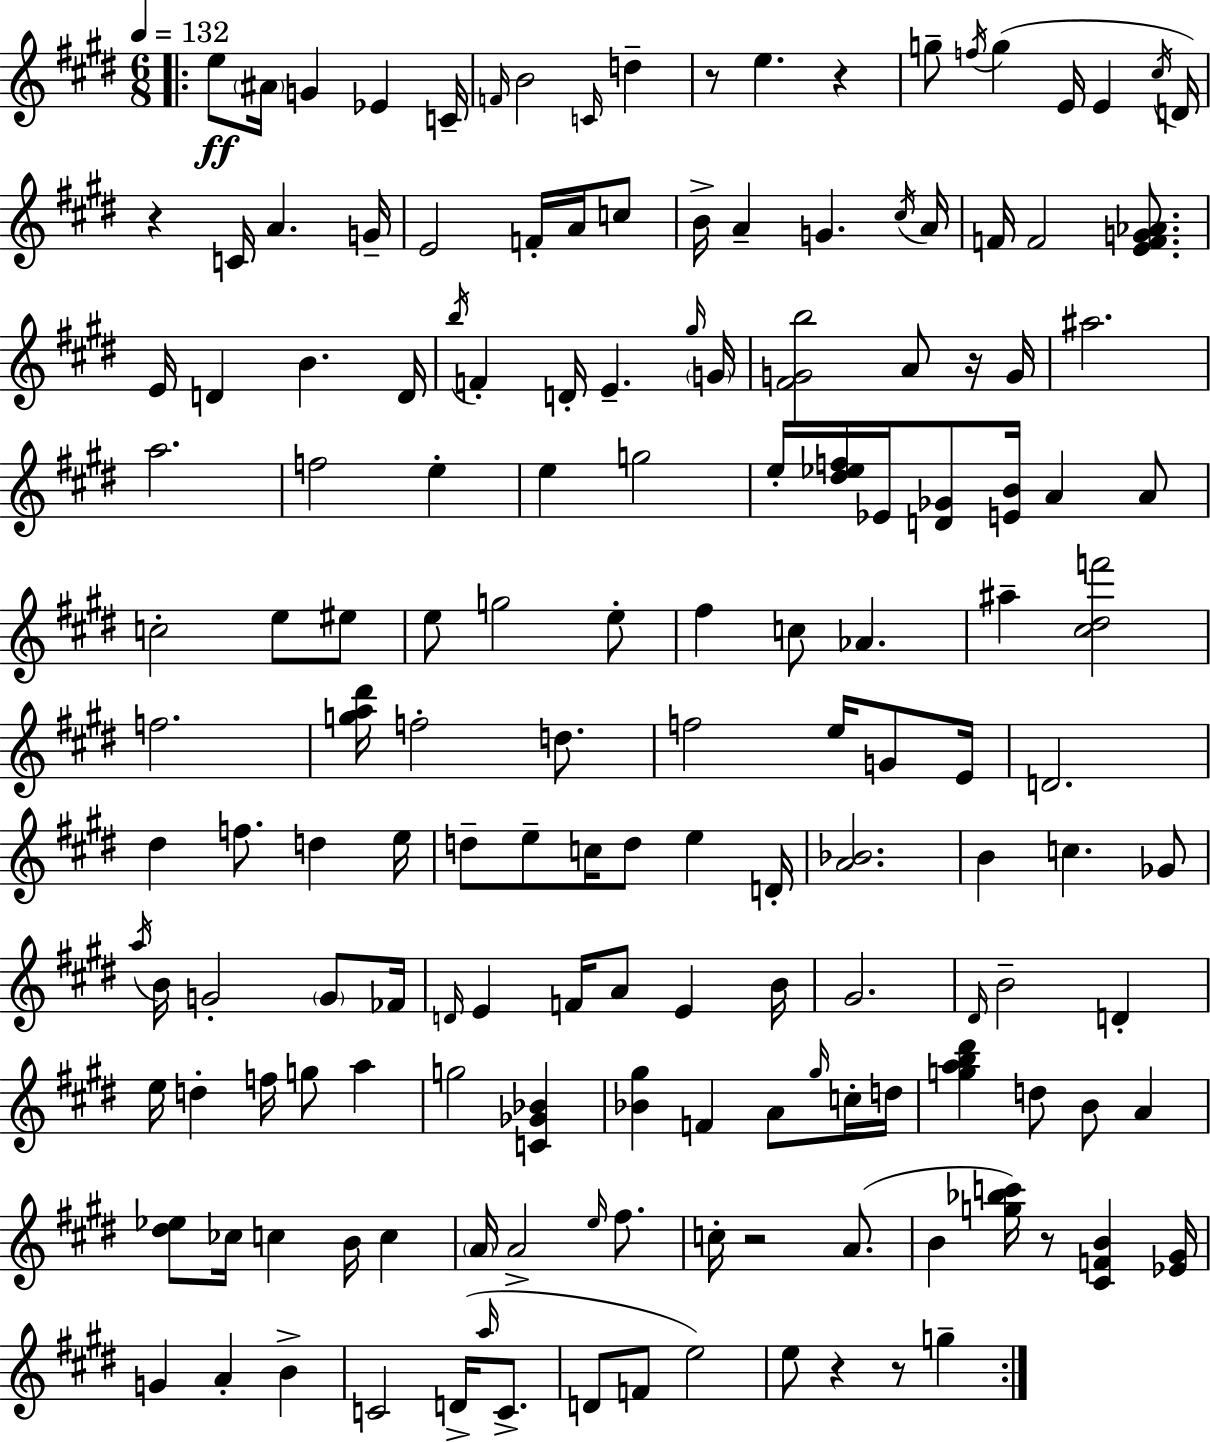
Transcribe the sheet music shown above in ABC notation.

X:1
T:
M:6/8
L:1/8
Q:1/4=132
K:E
|: !ff!e ^A/2 =G2 _E2 !tenuto!=C/2 | {=F/2} B4 {=C/2} !tenuto!=d2 | z e3 z2 | !tenuto!=g {/=f/2} (=g2 E/2 E2 {/c/2} =D/2) |
z2 =C/2 A3 !tenuto!=G/2 | E4 .=F/2 A/2 =c | !accent!B/2 !tenuto!A2 =G3 {/c/2} A/2 | =F/2 =F4 [E=F=G_A]3/2 |
E/2 =D2 B3 =D/2 | {/b/2} .=F2 .=D/2 !tenuto!E3 {g/2} =G/2 | [F=Gb]4 A z/2 =G/2 | ^a6 |
a6 | =f4 .e2 | e2 =g4 | .e/2 [d_e=f]/2 _E/2 [=D_G] [=EB]/2 A2 A |
.=c4 e ^e | e =g4 .e | f2 =c _A3 | !tenuto!^a2 [cd=f']4 |
=f6 | [=gad']/2 .=f4 =d3/2 | =f4 e/2 =G E/2 | =D6 |
d2 =f3/2 =d2 e/2 | !tenuto!=d !tenuto!e =c/2 =d e2 .=D/2 | [A_B]6 | B2 =c3 _G |
{/a/2} B/2 .=G4 =G _F/2 | {=D/2} E2 =F/2 A E2 B/2 | G6 | {D/2} !tenuto!B4 .=D2 |
e/2 .=d2 =f/2 =g a2 | =g4 [=C_G_B]2 | [_Bg]2 =F2 A {g/2} .=c/2 =d/2 | [=gabd']2 =d B A2 |
[d_e] _c/2 =c2 B/2 =c2 | A/2 !accent!A4 {e/2} f3/2 | .=c/2 z4 (A3/2 | B2 [=g_b=c']/2) z [^C=F=B]2 [_E^G]/2 |
=G2 .A2 !accent!B2 | =C4 (!accent!=D/2 {a/2} !accent!=C3/2 | =D =F e4) | e z2 z !tenuto!=g2 :|